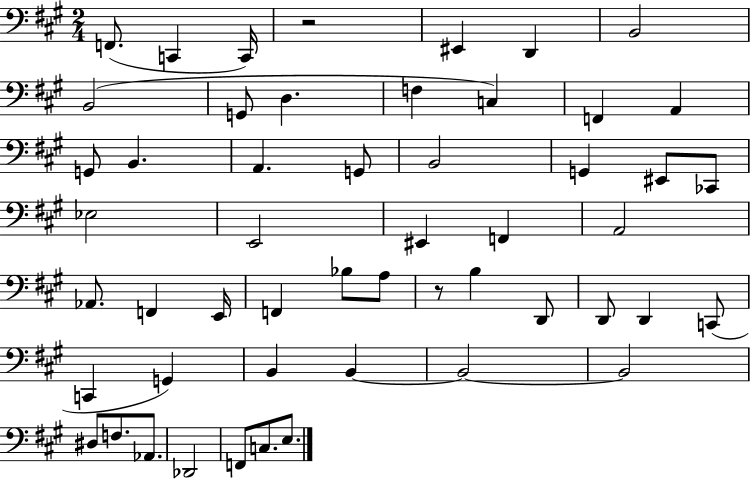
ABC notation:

X:1
T:
M:2/4
L:1/8
K:A clef=bass
(=F,,3/2 =C,,2 =C,,/2) | z4 | ^E,,2 D,,2 | B,,4 |
(B,,4 | =G,, D,3 | =F,2 =C,2) | =F,,2 A,,2 |
=G,, B,,3 | A,,3 =G,, | B,,4 | =G,,2 ^E,, _C,, |
_E,4 | E,,4 | ^E,,2 =F,,2 | A,,4 |
_A,,3/2 =F,,2 E,,/2 | =F,,2 _B, A, | z B,2 D,, | D,, D,,2 (=C,, |
=C,,2 =G,,2) | B,,2 B,,2- | B,,4- | B,,4 |
^D, =F,3/2 _A,,3/2 | _D,,4 | =F,, =C,3/2 E,3/2 |]